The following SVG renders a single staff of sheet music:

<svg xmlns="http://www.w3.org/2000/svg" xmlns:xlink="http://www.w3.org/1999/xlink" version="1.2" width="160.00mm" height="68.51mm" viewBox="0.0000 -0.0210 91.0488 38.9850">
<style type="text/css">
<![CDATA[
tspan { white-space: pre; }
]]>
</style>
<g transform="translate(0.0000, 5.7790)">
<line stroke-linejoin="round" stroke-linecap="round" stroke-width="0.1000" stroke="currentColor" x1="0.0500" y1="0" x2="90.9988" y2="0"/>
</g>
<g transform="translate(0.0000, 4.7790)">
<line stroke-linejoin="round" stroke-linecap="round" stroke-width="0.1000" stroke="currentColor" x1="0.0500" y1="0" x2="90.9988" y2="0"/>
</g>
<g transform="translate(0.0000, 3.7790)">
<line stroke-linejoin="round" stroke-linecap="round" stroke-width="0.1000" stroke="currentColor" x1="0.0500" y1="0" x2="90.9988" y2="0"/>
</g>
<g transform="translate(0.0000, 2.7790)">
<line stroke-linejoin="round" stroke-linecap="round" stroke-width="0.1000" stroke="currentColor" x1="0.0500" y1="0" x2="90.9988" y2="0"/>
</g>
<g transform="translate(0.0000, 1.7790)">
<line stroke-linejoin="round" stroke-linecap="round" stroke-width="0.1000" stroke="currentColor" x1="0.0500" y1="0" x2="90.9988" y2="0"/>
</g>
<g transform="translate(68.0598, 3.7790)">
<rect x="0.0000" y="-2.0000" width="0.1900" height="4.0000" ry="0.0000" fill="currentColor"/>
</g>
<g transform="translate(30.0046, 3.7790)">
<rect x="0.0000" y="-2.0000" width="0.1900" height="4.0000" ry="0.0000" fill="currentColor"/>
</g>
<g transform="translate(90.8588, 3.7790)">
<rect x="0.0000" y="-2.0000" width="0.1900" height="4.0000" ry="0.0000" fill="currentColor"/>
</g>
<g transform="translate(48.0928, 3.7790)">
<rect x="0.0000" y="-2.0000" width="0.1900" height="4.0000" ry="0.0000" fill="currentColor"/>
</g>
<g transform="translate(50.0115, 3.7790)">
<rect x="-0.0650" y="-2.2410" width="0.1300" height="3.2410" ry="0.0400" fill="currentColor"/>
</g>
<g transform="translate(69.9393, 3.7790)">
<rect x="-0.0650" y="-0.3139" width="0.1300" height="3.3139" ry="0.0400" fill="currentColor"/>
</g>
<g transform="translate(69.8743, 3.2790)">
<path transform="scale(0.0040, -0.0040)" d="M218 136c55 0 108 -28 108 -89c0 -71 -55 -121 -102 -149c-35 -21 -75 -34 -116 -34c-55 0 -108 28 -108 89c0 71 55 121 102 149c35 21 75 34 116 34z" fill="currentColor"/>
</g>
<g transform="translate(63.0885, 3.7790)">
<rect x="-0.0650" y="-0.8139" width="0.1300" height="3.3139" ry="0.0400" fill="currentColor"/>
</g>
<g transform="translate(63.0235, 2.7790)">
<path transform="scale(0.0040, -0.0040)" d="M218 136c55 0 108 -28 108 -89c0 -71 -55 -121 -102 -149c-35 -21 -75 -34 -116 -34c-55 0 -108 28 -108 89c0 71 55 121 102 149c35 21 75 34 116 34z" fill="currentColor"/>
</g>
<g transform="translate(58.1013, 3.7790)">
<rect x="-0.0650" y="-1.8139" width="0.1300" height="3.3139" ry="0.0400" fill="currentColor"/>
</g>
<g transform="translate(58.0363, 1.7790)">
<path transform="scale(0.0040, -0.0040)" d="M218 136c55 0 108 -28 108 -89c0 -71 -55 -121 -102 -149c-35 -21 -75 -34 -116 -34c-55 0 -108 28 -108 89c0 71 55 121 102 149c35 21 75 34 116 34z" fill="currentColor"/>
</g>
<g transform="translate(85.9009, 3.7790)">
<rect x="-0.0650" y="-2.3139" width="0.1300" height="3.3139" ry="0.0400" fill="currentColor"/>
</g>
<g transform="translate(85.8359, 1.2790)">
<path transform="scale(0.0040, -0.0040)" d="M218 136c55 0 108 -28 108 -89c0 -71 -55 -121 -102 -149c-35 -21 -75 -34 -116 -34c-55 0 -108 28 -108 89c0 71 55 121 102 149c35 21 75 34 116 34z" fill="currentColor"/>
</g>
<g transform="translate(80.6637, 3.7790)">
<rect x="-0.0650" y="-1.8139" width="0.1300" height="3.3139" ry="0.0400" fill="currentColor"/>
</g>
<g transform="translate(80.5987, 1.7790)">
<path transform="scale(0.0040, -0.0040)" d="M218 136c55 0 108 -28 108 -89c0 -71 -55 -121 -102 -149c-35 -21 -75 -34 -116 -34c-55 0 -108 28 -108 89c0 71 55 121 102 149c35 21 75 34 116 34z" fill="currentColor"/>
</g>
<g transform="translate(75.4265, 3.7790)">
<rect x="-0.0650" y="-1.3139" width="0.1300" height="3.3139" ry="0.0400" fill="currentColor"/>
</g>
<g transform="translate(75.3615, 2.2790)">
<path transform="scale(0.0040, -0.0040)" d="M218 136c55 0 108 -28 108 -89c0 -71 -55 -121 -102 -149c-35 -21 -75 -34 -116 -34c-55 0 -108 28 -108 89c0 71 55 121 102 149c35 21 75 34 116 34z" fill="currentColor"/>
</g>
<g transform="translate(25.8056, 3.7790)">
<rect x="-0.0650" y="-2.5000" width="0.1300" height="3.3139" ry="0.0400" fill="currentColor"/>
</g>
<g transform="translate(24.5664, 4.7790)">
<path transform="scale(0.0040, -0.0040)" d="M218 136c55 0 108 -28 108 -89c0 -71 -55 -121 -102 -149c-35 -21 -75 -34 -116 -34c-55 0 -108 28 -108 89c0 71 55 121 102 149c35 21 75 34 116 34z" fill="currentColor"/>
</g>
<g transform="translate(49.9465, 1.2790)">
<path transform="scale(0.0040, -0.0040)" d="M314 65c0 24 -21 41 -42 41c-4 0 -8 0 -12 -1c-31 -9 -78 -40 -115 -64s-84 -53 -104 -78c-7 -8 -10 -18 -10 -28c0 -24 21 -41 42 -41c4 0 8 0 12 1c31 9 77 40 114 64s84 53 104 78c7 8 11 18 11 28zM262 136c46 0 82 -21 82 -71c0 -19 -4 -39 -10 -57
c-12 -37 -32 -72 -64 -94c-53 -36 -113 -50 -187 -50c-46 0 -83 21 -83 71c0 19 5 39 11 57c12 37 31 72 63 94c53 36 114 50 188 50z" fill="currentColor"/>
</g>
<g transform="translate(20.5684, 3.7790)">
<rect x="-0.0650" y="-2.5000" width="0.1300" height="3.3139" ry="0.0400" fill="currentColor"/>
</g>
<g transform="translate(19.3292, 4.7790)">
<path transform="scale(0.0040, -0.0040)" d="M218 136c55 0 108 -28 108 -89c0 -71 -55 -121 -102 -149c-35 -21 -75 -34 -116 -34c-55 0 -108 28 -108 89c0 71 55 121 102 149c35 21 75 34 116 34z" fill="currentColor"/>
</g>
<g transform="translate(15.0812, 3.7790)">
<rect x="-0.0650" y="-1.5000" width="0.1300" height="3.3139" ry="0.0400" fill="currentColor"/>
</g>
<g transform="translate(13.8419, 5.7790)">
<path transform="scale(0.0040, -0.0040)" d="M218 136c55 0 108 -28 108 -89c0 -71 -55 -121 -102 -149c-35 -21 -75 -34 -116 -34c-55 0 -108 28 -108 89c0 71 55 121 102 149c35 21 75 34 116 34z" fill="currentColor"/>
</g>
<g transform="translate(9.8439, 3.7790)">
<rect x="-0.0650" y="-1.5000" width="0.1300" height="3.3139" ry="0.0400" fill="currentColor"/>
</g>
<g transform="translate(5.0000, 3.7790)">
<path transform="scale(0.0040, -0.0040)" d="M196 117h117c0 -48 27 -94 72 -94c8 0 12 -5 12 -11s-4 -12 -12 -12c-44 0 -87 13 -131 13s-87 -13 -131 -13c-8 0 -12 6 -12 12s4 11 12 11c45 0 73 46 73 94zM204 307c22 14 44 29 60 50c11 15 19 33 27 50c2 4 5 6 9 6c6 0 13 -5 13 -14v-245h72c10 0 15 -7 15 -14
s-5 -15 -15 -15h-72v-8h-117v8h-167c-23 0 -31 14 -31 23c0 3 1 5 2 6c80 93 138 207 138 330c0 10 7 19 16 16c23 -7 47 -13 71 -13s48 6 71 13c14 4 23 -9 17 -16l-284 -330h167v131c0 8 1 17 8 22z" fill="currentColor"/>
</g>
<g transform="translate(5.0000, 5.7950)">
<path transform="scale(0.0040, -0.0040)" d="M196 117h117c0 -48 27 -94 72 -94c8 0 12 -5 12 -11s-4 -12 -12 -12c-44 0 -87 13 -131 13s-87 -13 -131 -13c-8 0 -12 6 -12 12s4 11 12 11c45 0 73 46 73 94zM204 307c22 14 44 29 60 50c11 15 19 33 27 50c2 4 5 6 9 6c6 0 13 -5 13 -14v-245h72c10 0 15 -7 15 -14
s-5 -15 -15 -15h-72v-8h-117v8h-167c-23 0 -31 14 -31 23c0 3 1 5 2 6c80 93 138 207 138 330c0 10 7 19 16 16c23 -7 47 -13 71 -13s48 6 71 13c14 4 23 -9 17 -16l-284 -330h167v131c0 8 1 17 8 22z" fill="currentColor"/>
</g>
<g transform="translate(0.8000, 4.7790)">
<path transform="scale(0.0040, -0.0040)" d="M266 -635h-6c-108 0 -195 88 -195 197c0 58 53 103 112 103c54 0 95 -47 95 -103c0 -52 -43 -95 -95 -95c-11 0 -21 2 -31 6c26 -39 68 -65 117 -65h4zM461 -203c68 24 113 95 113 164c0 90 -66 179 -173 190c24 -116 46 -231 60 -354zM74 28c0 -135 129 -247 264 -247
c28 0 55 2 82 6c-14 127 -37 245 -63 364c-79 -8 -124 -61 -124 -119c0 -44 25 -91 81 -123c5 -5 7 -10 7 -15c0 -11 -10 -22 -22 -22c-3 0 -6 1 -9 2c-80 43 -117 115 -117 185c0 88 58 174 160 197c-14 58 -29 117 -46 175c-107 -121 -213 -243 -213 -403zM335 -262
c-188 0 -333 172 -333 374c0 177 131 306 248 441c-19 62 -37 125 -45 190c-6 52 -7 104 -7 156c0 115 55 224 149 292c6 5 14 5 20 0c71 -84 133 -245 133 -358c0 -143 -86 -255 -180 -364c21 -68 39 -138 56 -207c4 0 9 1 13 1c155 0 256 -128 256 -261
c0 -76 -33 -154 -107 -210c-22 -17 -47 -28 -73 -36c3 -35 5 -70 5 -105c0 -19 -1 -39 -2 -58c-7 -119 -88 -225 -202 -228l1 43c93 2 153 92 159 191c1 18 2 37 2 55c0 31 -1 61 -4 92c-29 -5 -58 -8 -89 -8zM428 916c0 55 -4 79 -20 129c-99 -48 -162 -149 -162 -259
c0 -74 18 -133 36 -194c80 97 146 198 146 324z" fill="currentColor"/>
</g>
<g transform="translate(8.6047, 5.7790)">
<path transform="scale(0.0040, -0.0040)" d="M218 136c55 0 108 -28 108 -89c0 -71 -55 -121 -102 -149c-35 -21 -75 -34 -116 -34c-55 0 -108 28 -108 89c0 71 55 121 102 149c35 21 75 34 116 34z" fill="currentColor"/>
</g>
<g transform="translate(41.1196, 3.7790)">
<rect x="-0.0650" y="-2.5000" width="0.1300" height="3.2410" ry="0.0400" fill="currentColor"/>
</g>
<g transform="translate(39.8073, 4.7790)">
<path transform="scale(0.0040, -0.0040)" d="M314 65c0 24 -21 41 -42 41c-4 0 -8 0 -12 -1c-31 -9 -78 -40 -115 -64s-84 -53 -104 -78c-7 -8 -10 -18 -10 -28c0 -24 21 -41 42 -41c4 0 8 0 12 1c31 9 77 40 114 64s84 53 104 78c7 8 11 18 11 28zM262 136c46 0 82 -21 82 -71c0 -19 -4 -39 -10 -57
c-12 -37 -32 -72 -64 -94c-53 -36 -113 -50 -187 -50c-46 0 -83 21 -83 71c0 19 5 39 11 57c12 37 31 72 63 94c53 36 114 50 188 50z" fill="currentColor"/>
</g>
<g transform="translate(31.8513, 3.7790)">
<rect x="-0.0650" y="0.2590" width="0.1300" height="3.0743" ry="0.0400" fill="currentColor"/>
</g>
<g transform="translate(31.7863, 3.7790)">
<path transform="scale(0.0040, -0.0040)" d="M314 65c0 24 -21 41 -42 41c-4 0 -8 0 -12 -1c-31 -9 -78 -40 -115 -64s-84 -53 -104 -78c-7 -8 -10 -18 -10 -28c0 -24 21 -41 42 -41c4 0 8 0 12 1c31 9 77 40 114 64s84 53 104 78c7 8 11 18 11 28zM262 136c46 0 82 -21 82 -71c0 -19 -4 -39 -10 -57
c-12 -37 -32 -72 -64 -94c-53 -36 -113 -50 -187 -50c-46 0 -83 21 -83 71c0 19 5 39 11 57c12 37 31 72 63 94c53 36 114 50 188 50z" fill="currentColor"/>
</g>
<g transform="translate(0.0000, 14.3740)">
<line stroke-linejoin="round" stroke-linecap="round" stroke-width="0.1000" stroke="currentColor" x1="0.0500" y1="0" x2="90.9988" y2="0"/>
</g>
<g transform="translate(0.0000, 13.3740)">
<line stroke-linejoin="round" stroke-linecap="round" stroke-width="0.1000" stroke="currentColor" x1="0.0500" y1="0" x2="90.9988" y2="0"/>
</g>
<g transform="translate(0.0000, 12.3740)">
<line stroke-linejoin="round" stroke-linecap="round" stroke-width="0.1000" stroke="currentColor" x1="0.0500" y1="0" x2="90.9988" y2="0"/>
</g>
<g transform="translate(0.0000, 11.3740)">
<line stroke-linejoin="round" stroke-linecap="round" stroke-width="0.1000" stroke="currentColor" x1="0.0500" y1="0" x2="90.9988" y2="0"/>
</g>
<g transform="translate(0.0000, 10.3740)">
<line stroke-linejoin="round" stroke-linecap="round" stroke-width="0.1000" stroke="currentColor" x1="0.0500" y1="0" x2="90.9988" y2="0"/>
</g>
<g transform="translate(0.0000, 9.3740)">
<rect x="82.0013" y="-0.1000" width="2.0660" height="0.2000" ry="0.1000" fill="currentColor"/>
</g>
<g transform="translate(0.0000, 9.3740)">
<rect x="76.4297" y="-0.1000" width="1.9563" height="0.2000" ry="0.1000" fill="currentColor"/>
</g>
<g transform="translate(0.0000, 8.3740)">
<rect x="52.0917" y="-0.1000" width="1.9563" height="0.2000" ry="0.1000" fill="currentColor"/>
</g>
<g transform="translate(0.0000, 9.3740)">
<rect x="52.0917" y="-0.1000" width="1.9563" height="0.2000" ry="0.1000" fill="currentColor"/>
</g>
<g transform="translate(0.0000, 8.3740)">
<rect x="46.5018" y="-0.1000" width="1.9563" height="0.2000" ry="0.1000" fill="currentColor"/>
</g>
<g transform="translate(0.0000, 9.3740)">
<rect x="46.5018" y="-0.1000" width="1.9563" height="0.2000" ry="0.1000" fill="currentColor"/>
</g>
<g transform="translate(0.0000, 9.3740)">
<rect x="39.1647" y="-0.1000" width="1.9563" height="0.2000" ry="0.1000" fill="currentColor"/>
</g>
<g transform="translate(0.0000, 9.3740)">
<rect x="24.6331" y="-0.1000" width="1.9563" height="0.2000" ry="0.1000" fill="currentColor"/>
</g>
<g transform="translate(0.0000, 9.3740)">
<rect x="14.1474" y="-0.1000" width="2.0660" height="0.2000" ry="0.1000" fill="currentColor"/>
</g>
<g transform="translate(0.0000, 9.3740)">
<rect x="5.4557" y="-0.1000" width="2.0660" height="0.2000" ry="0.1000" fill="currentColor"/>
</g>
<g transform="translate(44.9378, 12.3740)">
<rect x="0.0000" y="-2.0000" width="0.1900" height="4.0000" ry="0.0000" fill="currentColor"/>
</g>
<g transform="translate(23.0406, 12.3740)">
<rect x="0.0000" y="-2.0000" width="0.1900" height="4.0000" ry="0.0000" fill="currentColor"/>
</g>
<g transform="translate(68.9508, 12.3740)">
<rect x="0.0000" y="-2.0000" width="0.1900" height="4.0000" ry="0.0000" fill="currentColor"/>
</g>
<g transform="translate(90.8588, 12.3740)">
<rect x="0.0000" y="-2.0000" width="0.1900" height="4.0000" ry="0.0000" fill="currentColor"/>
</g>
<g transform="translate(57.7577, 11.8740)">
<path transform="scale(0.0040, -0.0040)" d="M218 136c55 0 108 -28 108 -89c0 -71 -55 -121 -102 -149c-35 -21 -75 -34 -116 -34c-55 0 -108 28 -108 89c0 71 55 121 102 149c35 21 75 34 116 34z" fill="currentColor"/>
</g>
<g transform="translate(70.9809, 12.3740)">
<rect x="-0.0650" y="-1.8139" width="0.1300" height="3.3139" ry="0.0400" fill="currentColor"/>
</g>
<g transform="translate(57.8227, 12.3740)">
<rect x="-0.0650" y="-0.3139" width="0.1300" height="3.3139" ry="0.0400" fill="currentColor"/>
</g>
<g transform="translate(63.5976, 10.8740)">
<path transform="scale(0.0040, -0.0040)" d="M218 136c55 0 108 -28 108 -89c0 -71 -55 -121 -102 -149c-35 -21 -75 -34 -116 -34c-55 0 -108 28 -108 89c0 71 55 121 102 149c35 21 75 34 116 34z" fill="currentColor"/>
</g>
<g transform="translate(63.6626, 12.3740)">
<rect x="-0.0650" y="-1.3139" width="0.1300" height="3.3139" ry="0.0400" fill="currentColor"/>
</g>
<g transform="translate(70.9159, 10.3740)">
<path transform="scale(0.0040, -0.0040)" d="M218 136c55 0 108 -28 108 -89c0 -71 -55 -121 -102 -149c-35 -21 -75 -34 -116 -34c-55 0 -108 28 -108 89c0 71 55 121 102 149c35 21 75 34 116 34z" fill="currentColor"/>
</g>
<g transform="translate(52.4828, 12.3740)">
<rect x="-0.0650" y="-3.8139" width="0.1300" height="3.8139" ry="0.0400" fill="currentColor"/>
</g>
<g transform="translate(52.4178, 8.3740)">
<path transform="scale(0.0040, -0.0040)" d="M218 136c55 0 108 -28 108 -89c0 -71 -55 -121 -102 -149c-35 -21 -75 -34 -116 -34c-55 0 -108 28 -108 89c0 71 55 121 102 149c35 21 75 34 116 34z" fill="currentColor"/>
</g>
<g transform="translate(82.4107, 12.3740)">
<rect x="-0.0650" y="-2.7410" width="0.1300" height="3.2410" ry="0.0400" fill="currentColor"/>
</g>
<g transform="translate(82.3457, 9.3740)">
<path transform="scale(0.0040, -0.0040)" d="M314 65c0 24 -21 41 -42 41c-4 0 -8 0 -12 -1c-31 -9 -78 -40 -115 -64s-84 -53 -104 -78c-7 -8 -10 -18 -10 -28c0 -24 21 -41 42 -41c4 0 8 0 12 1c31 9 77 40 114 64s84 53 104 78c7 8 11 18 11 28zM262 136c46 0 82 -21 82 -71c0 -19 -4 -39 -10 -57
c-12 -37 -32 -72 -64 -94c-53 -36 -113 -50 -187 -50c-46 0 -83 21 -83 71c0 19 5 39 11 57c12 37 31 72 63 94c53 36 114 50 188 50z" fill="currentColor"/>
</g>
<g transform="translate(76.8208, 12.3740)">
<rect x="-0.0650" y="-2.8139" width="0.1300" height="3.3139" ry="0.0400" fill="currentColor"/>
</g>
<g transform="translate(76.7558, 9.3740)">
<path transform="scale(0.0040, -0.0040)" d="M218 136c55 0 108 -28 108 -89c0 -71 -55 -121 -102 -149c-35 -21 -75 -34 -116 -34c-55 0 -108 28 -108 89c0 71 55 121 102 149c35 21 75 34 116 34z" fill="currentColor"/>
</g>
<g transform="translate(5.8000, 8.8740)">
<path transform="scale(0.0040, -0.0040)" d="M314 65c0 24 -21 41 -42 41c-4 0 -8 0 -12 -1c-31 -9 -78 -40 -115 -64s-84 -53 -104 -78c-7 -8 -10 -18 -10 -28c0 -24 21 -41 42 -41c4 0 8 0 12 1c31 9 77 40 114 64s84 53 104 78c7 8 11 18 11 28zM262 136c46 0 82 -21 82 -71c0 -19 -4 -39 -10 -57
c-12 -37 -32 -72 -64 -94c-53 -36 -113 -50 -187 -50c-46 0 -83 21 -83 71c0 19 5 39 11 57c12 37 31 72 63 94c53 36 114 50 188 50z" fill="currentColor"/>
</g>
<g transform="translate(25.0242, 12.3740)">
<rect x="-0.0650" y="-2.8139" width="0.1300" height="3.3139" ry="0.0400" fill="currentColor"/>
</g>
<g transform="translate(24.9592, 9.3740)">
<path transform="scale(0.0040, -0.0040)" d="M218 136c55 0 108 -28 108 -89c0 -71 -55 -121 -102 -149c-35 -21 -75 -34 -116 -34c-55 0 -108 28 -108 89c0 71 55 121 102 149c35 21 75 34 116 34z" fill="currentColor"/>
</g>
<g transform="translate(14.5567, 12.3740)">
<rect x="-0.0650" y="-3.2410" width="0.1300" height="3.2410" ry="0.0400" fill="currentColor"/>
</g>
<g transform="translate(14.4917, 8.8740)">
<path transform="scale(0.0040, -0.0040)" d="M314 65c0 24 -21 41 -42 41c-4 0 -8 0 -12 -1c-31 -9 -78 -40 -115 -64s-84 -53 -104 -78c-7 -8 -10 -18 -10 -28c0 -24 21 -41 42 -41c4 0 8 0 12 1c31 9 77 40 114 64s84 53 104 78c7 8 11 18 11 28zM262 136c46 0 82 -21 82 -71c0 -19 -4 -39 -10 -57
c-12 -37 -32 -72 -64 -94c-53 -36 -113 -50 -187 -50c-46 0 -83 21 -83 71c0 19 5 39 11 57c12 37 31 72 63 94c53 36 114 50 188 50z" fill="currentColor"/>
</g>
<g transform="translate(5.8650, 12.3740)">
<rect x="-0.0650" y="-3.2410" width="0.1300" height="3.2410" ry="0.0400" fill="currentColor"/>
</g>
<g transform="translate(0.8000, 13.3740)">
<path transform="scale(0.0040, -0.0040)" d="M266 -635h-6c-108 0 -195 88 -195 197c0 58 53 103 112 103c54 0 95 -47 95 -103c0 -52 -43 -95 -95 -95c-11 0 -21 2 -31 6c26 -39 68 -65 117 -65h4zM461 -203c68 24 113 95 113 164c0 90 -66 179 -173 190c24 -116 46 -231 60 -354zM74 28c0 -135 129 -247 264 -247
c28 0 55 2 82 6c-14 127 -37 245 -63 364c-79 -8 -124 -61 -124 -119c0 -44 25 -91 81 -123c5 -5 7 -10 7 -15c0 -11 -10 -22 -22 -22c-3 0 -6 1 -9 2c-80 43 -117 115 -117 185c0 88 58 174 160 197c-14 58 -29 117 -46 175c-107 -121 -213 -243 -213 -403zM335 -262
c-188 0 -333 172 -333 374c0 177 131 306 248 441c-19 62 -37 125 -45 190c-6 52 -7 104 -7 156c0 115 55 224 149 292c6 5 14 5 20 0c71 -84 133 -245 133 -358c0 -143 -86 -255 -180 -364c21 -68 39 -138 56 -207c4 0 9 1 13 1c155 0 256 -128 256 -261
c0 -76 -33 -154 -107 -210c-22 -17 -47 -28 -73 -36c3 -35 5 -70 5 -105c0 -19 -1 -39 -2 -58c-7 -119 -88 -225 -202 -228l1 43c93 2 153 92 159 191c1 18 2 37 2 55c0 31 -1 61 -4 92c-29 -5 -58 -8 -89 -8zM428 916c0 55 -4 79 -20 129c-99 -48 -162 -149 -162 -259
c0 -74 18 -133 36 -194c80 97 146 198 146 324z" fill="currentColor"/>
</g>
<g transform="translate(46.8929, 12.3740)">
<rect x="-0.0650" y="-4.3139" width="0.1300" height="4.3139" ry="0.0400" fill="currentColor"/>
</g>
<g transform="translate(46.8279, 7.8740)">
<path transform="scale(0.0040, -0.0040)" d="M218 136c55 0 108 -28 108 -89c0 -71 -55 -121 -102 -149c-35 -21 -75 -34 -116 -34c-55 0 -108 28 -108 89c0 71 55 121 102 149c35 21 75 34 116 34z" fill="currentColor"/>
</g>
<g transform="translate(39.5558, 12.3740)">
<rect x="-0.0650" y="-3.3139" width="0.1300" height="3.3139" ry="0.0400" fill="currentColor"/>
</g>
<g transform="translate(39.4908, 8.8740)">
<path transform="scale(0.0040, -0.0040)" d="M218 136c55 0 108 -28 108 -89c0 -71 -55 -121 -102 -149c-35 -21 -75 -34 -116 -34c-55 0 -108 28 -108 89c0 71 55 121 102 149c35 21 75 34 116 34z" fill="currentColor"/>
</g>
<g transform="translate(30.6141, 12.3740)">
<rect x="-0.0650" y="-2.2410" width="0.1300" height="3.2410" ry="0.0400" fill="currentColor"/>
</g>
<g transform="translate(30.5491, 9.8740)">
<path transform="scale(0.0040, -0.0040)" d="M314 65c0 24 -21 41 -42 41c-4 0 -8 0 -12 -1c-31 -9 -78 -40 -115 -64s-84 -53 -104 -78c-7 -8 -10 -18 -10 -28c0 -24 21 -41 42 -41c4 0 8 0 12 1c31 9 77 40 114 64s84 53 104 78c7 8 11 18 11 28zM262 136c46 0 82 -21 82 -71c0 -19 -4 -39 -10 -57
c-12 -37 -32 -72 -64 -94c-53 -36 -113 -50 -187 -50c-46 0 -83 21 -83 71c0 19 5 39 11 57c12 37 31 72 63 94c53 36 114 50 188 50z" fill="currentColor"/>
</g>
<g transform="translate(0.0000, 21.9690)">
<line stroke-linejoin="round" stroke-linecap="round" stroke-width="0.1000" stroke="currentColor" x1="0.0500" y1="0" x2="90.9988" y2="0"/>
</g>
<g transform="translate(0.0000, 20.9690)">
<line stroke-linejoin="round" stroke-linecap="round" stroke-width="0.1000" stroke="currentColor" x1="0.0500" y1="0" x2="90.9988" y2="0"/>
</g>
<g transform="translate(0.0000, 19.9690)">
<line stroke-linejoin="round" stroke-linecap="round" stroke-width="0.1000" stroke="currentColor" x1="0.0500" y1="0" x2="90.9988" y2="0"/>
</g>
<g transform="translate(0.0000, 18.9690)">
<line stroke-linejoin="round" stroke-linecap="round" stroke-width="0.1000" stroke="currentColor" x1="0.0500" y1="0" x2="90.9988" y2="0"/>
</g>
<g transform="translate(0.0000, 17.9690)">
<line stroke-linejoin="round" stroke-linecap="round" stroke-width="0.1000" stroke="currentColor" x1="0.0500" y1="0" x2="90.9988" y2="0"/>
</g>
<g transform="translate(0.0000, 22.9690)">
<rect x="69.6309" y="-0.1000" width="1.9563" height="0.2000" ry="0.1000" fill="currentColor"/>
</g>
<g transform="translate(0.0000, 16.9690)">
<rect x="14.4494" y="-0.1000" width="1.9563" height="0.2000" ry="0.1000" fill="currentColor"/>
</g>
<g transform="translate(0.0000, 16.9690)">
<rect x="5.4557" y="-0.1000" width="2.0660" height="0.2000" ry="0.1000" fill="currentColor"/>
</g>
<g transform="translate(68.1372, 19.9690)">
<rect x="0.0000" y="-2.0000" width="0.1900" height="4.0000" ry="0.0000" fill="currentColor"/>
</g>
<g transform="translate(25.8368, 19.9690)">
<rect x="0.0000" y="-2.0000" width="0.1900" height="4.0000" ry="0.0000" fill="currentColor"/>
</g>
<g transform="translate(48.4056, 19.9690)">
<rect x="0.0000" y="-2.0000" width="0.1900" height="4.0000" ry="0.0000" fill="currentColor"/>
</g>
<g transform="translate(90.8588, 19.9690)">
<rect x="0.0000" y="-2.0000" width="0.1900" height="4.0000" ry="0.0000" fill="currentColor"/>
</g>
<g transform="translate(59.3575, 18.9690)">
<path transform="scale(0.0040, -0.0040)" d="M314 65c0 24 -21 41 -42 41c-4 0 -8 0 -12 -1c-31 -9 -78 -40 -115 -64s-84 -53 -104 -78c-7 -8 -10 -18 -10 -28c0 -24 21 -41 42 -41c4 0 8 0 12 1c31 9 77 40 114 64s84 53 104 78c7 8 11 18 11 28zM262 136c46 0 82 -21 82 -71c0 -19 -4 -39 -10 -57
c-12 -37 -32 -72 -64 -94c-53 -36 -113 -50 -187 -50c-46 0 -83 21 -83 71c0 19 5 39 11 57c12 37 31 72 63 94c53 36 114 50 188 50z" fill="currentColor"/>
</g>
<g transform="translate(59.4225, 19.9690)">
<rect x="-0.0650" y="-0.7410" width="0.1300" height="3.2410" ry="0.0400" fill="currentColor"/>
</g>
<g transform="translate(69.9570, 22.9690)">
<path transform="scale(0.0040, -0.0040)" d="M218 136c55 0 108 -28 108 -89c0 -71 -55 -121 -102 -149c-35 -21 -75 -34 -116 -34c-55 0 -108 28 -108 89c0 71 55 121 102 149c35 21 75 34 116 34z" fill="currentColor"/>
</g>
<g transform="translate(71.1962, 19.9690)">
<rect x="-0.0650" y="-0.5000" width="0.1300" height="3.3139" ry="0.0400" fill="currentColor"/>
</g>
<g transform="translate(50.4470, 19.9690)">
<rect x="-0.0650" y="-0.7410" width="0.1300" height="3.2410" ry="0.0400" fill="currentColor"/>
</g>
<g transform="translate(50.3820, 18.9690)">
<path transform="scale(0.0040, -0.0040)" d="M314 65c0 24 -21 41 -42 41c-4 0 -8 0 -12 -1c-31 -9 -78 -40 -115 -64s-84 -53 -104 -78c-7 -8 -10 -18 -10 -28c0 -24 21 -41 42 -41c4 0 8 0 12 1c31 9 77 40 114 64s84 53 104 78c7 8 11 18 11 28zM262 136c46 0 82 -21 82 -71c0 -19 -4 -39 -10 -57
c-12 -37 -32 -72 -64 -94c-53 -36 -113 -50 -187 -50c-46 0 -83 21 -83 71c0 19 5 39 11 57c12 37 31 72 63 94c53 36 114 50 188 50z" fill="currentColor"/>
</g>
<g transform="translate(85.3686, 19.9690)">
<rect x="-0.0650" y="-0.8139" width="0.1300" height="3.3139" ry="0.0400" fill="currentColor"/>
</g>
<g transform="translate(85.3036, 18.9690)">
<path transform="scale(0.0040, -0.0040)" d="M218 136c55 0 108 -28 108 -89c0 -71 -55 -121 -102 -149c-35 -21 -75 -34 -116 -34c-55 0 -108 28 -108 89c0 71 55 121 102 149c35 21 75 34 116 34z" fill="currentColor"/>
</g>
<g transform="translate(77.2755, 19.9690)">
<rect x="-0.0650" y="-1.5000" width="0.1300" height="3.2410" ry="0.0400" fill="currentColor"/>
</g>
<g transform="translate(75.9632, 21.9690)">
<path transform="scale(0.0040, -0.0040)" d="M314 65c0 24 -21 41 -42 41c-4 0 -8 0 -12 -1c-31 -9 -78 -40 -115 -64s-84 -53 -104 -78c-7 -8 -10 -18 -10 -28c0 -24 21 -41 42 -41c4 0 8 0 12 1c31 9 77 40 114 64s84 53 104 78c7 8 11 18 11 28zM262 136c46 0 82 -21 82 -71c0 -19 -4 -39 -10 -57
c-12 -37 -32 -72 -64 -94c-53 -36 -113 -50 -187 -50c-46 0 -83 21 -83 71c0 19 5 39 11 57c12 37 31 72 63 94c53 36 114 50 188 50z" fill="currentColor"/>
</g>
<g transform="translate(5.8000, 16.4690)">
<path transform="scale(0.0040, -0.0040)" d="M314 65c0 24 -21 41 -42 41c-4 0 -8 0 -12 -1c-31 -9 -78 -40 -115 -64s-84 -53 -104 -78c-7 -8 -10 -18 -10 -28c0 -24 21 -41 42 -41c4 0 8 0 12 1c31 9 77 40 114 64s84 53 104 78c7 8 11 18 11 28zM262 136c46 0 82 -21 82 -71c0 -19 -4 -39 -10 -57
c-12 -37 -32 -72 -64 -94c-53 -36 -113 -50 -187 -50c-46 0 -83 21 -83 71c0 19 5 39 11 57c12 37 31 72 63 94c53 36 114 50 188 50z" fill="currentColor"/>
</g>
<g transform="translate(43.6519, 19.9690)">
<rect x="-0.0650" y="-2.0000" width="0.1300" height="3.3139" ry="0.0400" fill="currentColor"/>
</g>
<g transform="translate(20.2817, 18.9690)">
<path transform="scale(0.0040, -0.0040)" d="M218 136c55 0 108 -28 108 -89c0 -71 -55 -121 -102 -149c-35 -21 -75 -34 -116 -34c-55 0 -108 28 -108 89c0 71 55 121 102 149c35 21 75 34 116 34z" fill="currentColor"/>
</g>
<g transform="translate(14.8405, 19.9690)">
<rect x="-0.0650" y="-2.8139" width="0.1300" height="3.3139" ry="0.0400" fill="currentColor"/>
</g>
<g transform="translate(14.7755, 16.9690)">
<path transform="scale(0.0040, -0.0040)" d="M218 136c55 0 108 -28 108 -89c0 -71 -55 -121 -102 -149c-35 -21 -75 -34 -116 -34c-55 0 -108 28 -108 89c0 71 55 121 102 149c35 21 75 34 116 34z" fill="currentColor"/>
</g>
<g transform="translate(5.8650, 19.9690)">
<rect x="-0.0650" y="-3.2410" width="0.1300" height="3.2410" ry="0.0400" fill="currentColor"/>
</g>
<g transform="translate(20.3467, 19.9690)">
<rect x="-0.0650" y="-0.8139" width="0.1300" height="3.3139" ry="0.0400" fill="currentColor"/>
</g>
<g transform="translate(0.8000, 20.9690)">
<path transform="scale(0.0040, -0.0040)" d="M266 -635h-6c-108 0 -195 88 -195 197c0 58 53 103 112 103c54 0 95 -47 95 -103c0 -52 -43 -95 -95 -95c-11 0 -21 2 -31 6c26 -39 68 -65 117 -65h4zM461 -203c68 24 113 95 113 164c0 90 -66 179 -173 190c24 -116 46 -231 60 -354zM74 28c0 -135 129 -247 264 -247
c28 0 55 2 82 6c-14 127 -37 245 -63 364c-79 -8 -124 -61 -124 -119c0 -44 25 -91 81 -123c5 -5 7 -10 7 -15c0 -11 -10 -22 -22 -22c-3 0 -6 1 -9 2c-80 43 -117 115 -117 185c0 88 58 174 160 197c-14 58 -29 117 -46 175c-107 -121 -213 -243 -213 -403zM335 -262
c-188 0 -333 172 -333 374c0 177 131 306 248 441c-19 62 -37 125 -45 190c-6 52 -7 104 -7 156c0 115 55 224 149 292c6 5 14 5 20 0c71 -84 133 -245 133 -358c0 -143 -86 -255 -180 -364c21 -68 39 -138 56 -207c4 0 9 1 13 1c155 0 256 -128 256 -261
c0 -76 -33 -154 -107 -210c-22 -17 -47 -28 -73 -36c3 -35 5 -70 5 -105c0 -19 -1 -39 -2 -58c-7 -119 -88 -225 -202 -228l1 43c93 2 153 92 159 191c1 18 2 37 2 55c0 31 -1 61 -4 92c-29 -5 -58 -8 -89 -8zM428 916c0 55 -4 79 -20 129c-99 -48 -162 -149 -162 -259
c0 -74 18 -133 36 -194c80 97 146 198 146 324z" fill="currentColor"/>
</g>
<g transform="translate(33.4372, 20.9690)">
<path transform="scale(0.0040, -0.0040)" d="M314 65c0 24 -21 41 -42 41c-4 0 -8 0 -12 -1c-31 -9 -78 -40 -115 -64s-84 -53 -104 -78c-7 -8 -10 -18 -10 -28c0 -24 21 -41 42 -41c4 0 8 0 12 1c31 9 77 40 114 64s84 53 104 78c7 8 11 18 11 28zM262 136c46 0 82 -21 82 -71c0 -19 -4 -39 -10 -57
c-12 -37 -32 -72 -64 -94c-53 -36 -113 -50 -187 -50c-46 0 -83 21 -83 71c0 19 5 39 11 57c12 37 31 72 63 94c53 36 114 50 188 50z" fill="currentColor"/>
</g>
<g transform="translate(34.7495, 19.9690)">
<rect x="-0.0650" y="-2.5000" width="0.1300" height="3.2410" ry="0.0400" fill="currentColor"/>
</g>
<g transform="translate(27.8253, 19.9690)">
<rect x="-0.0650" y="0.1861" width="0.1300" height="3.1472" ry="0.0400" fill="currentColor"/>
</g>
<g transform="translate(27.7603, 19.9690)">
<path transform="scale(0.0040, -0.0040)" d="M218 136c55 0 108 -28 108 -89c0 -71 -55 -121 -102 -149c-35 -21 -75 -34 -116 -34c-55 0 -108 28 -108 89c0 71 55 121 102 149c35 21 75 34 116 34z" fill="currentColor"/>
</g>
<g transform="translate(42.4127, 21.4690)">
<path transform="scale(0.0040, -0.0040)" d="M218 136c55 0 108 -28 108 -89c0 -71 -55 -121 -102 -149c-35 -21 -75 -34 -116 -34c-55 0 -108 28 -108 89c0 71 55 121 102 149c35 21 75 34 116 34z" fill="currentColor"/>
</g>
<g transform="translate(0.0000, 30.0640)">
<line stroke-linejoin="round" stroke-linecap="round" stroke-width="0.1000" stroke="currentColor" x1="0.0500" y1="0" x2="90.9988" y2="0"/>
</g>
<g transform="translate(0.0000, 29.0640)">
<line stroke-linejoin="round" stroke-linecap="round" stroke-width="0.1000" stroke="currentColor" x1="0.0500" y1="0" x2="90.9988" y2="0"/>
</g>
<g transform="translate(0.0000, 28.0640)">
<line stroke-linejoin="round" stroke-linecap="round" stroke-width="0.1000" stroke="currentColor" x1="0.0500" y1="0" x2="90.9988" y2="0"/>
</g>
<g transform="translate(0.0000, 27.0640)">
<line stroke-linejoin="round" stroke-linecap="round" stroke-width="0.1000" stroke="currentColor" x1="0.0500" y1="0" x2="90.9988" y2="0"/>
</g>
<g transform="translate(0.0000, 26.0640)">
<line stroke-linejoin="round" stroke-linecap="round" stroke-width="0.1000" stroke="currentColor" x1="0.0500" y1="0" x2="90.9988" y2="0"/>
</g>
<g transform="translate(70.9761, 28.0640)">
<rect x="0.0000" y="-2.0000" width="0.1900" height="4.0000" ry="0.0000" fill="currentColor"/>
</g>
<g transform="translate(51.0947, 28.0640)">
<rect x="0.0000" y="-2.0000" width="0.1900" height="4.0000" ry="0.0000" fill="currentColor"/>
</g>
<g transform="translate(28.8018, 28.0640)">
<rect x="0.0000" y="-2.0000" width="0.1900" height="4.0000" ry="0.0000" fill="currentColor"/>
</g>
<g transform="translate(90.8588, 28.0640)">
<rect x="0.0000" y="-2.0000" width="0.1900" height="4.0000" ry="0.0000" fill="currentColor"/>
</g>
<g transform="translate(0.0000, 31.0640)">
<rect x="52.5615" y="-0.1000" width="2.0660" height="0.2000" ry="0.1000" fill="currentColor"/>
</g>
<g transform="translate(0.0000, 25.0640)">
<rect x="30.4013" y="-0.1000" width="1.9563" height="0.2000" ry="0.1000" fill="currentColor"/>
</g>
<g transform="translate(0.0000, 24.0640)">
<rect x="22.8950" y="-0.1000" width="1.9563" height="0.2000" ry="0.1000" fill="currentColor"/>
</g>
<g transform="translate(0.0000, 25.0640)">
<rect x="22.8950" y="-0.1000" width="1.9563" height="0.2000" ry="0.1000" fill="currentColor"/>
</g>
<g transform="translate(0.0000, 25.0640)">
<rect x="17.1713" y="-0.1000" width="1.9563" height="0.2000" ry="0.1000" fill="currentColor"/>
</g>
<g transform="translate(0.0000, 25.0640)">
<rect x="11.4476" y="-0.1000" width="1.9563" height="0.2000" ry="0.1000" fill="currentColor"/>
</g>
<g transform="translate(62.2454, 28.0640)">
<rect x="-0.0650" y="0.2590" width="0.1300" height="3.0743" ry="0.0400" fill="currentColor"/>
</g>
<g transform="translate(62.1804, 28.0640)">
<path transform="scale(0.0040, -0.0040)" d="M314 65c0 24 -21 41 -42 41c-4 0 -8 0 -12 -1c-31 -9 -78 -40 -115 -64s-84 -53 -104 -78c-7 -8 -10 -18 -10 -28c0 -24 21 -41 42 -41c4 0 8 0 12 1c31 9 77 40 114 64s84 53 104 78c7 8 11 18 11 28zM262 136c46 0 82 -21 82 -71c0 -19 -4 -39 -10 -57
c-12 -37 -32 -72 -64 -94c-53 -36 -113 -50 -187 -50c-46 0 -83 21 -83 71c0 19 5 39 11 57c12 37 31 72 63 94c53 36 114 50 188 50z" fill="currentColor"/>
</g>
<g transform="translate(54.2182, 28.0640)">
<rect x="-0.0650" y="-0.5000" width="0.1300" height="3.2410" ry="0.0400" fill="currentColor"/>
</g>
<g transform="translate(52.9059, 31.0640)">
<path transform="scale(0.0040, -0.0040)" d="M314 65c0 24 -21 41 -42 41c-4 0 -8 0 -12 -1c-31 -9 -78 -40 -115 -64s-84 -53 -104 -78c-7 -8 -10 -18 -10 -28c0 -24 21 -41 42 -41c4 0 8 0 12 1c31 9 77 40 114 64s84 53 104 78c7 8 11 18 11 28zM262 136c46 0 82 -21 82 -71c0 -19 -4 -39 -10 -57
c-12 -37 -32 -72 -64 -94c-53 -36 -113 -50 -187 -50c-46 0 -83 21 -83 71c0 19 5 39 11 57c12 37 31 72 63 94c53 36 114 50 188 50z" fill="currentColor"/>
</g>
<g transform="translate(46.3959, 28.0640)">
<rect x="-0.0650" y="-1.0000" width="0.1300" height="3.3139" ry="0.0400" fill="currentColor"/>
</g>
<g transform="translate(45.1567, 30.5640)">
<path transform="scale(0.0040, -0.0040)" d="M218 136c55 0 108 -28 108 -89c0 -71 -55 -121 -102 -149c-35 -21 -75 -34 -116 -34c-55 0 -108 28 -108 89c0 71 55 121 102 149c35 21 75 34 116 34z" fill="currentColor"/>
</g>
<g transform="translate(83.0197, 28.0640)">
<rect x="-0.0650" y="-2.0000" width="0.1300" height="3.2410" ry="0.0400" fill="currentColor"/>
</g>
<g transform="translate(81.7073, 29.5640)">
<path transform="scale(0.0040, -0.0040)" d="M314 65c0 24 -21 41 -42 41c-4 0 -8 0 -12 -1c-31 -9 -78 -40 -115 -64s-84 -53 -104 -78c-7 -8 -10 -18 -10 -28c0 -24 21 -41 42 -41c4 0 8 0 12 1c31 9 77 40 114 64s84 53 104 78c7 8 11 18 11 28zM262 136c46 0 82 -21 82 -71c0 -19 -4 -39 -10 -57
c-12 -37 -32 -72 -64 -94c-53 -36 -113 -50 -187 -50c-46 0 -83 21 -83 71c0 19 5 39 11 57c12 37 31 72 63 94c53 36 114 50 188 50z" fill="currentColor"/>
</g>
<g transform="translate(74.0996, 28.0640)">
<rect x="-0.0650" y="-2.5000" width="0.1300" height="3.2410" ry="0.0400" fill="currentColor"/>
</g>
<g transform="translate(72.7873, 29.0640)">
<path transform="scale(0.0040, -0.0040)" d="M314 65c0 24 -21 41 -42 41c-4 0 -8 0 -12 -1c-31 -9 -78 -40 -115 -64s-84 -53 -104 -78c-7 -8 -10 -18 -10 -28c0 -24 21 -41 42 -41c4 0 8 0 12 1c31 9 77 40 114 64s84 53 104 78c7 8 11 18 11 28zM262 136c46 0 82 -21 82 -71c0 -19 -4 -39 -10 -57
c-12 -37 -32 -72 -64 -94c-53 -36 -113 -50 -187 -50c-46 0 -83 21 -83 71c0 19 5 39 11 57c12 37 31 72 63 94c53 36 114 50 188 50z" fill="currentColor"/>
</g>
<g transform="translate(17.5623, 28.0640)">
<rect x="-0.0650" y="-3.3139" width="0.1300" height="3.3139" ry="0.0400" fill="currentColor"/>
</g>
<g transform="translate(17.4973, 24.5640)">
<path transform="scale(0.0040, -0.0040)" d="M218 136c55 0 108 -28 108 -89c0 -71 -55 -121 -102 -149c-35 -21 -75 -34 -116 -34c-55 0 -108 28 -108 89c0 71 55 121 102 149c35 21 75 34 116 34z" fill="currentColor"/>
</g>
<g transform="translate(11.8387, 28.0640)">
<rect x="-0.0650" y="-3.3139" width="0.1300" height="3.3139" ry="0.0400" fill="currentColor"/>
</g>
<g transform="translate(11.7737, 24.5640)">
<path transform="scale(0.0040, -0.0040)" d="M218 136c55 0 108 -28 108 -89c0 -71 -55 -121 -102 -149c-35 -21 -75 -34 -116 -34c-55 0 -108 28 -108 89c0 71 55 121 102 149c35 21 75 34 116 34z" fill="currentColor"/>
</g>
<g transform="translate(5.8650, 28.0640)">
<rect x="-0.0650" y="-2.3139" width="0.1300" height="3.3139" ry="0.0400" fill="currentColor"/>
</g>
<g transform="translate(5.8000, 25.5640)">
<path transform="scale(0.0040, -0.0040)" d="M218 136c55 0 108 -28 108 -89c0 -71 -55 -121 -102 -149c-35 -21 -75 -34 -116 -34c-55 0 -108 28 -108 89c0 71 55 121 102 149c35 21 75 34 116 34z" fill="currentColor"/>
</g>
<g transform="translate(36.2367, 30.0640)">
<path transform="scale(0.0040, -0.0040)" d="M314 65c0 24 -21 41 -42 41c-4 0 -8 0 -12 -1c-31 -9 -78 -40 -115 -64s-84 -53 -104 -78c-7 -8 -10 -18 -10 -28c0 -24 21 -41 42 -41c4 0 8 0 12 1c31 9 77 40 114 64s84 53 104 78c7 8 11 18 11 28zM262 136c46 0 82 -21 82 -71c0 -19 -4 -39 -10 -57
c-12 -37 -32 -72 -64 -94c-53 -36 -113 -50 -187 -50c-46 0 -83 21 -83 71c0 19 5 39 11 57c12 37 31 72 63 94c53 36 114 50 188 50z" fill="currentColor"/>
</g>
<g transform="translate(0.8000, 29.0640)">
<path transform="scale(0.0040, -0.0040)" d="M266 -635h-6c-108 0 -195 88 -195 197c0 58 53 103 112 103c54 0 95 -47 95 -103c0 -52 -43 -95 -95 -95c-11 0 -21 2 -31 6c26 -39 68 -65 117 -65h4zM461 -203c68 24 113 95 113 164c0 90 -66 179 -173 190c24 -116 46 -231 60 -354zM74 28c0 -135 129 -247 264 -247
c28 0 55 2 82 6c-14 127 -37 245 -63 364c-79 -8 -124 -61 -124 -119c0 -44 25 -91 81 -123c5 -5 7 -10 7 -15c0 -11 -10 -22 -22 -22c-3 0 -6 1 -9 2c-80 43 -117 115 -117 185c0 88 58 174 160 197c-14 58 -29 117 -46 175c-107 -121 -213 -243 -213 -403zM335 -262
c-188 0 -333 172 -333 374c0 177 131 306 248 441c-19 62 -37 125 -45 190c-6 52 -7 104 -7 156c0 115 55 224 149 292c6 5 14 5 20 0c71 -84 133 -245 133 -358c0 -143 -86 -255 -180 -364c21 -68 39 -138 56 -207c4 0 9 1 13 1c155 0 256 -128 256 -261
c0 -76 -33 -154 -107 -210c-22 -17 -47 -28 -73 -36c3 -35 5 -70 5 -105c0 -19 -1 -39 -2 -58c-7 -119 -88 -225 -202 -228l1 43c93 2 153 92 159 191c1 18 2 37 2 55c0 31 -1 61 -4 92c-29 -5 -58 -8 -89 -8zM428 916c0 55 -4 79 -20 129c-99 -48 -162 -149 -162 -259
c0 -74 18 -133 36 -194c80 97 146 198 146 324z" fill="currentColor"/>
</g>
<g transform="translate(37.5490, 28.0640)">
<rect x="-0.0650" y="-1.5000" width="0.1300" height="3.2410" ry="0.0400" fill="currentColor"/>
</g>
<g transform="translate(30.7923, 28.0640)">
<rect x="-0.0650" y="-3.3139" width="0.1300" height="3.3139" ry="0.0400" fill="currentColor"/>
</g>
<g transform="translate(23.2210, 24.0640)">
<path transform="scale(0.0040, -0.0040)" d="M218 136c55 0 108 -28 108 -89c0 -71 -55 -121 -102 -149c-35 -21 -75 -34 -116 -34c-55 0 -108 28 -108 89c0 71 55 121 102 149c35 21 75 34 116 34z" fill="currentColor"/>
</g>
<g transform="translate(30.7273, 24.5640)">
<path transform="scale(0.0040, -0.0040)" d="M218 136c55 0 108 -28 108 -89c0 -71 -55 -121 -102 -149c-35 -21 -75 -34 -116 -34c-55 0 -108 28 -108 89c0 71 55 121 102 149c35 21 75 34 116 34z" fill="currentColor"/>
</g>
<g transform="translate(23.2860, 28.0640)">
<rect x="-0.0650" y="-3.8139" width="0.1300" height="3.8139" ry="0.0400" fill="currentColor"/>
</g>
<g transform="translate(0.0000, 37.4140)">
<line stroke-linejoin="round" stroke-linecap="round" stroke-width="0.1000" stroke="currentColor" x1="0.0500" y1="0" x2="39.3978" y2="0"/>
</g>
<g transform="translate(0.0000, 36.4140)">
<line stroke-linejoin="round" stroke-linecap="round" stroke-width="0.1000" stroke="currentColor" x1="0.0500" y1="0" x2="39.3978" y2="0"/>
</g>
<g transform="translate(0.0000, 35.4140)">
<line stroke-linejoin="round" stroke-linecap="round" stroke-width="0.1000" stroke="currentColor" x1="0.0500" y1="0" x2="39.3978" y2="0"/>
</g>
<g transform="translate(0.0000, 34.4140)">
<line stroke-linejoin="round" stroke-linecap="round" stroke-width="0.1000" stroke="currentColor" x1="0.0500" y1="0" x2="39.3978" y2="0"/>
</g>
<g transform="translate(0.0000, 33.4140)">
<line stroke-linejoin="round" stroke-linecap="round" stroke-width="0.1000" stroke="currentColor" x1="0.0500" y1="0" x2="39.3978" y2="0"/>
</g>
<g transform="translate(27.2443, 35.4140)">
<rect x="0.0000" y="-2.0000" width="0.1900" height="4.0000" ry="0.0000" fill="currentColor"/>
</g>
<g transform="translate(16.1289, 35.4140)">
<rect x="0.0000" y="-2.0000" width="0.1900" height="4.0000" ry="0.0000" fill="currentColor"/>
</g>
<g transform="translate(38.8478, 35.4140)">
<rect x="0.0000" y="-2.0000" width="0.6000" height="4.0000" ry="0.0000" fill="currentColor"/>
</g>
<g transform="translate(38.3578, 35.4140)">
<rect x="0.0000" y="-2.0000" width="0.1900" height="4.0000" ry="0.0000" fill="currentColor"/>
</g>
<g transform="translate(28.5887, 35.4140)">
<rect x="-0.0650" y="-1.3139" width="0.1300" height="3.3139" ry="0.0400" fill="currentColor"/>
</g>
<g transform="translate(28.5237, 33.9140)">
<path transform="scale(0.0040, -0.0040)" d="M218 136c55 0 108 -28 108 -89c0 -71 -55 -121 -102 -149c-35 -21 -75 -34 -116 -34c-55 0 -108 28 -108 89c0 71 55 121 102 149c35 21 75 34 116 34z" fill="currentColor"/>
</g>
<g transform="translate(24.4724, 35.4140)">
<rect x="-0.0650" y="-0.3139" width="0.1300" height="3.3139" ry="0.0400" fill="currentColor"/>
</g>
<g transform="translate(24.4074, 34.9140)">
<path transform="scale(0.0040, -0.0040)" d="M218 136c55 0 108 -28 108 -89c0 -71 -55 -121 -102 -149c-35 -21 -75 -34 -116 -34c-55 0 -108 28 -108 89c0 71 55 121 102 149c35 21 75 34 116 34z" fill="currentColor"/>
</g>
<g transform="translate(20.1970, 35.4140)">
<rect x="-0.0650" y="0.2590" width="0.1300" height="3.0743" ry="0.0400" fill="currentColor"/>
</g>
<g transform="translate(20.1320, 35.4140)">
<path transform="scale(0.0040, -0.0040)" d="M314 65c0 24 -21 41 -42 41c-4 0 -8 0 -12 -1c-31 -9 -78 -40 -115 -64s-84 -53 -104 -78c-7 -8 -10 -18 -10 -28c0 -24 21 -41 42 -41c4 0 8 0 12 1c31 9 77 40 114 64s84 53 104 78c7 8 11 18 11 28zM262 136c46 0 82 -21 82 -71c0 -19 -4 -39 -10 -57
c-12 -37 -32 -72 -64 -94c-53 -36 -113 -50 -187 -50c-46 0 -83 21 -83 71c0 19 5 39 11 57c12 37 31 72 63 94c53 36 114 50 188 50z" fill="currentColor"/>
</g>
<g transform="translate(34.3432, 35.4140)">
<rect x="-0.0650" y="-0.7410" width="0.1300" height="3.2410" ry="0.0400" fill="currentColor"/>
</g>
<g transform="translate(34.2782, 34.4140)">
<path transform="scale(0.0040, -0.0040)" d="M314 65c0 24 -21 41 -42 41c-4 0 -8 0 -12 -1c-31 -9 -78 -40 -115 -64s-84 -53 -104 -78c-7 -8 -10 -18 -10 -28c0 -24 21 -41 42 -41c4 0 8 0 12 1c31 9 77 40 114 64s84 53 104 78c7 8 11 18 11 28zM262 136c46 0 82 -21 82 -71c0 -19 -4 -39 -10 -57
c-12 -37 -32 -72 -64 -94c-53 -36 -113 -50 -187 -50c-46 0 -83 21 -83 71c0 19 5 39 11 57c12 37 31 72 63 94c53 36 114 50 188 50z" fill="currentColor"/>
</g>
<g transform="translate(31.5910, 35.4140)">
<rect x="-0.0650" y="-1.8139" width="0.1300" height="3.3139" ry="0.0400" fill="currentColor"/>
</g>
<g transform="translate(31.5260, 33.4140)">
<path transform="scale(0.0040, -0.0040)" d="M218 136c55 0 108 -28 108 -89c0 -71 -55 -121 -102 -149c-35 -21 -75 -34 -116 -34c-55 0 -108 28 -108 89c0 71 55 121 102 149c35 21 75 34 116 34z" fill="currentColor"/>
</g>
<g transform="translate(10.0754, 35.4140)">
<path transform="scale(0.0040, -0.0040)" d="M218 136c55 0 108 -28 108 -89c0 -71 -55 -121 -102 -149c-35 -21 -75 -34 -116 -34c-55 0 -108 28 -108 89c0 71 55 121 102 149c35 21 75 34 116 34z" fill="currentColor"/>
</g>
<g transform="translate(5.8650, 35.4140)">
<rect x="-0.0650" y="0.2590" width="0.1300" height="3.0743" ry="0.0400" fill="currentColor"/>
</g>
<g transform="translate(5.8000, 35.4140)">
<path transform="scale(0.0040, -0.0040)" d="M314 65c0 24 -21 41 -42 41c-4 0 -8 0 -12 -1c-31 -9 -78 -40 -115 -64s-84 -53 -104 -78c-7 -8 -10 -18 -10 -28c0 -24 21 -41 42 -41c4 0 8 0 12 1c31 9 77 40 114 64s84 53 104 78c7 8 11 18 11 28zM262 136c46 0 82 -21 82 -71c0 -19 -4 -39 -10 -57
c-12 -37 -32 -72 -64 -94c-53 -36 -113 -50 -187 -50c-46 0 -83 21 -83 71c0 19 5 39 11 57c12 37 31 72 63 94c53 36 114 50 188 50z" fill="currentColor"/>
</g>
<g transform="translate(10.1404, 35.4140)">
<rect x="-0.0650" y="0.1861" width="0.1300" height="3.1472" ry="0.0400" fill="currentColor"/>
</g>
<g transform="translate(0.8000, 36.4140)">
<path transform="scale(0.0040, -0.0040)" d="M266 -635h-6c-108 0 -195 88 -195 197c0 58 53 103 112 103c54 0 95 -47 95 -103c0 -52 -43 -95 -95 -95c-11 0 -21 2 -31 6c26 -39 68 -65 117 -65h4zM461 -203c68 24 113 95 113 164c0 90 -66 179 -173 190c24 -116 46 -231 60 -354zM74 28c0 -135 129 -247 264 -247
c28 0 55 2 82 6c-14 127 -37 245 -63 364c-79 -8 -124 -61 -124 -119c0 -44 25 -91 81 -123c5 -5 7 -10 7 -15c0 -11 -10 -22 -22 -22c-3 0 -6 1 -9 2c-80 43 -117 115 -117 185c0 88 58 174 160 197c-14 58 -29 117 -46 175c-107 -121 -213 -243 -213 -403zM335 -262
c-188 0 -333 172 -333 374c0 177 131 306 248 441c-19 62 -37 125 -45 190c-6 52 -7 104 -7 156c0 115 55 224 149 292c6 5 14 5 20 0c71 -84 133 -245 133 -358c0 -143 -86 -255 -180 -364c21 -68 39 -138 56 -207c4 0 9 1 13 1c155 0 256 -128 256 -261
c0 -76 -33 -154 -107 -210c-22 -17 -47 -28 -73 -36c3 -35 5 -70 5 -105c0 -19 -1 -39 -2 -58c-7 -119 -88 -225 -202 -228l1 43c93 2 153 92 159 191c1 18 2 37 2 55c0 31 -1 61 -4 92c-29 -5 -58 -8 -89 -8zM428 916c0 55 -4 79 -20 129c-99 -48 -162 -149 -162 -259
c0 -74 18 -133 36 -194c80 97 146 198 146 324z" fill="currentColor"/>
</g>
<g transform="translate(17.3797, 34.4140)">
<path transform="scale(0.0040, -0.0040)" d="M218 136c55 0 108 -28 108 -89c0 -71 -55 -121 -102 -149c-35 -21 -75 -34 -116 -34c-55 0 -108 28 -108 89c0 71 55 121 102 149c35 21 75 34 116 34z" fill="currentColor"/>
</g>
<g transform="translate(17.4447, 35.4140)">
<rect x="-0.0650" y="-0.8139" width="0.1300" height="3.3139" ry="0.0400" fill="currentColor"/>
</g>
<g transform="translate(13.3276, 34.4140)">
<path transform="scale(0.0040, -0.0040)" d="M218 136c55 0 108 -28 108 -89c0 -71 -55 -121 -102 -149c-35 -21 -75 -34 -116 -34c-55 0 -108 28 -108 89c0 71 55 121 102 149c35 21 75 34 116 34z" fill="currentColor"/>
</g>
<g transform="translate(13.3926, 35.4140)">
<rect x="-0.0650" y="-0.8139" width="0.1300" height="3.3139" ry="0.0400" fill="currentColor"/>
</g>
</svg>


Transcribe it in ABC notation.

X:1
T:
M:4/4
L:1/8
K:C
E2 E2 G2 G2 | B4 G4 | g4 f2 d2 | c2 e2 f2 g2 |
b4 b4 | a2 g4 b2 | d'2 c'2 c2 e2 | f2 a2 a4 |
b4 a2 d2 | B2 G4 F2 | d4 d4 | C2 E4 d2 |
g2 b2 b2 c'2 | b2 E4 D2 | C4 B4 | G4 F4 |
B4 B2 d2 | d2 B4 c2 | e2 f2 d4 |]